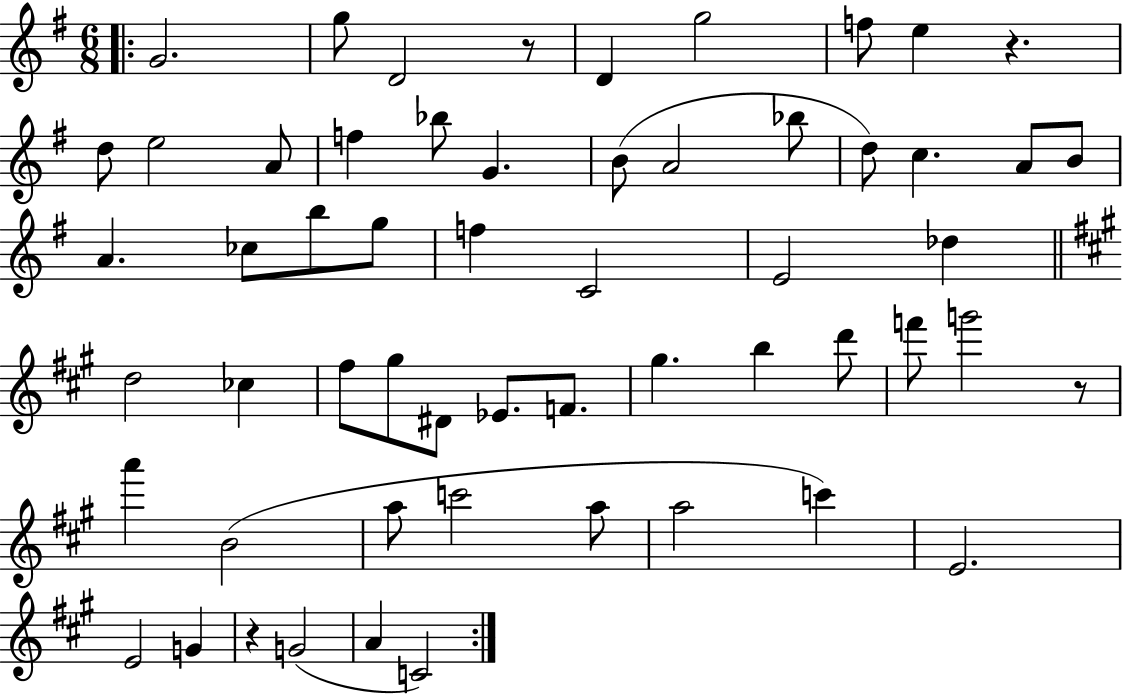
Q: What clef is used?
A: treble